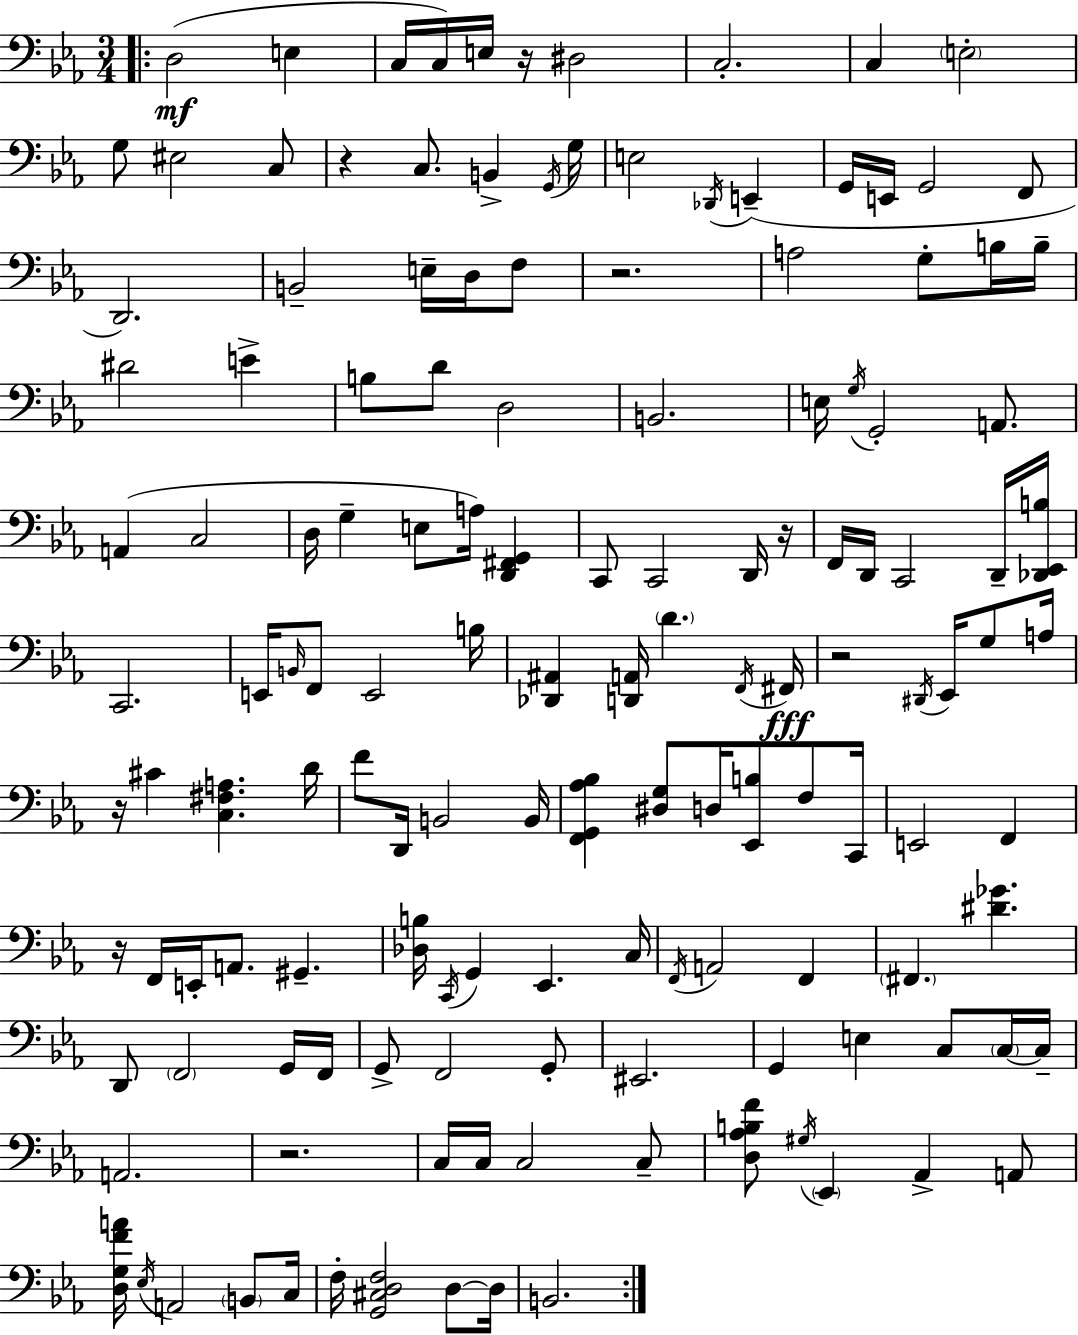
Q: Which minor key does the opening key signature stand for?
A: C minor